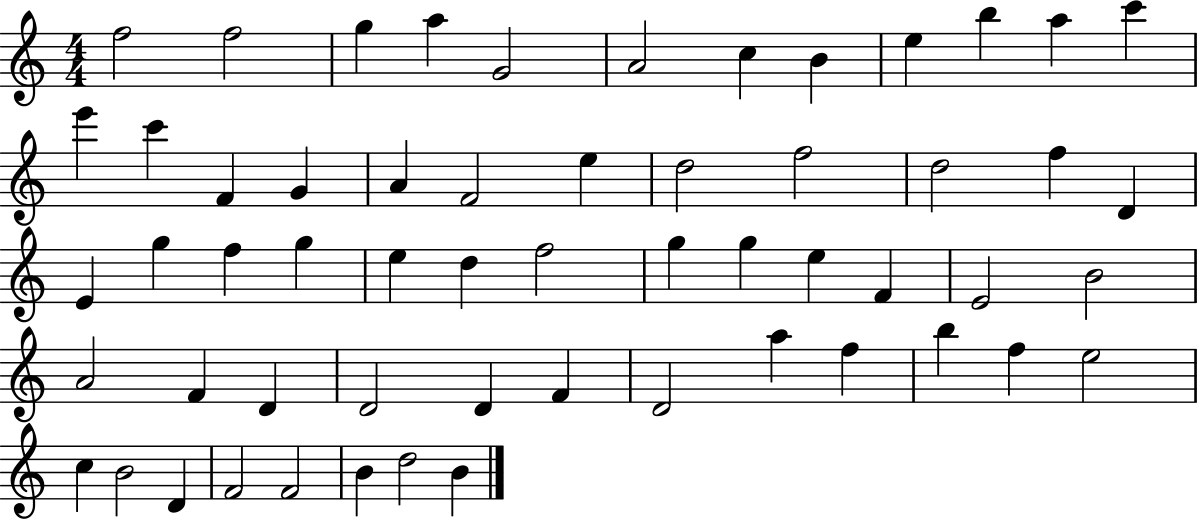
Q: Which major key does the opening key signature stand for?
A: C major